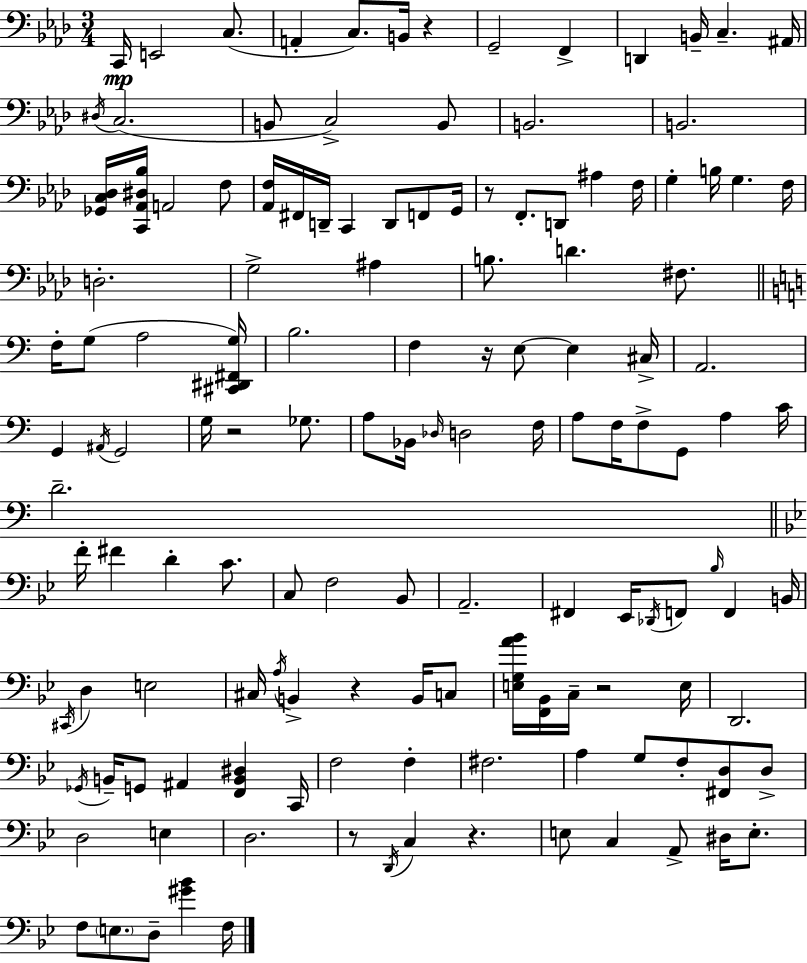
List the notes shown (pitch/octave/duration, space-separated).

C2/s E2/h C3/e. A2/q C3/e. B2/s R/q G2/h F2/q D2/q B2/s C3/q. A#2/s {D#3/s} C3/h. B2/e C3/h B2/e B2/h. B2/h. [Gb2,C3,Db3]/s [C2,Ab2,D#3,Bb3]/s A2/h F3/e [Ab2,F3]/s F#2/s D2/s C2/q D2/e F2/e G2/s R/e F2/e. D2/e A#3/q F3/s G3/q B3/s G3/q. F3/s D3/h. G3/h A#3/q B3/e. D4/q. F#3/e. F3/s G3/e A3/h [C#2,D#2,F#2,G3]/s B3/h. F3/q R/s E3/e E3/q C#3/s A2/h. G2/q {A#2/s} G2/h G3/s R/h Gb3/e. A3/e Bb2/s {Db3/s} D3/h F3/s A3/e F3/s F3/e G2/e A3/q C4/s D4/h. F4/s F#4/q D4/q C4/e. C3/e F3/h Bb2/e A2/h. F#2/q Eb2/s {Db2/s} F2/e {Bb3/s} F2/q B2/s {C#2/s} D3/q E3/h C#3/s {A3/s} B2/q R/q B2/s C3/e [E3,G3,A4,Bb4]/s [F2,Bb2]/s C3/s R/h E3/s D2/h. {Gb2/s} B2/s G2/e A#2/q [F2,B2,D#3]/q C2/s F3/h F3/q F#3/h. A3/q G3/e F3/e [F#2,D3]/e D3/e D3/h E3/q D3/h. R/e {D2/s} C3/q R/q. E3/e C3/q A2/e D#3/s E3/e. F3/e E3/e. D3/e [G#4,Bb4]/q F3/s